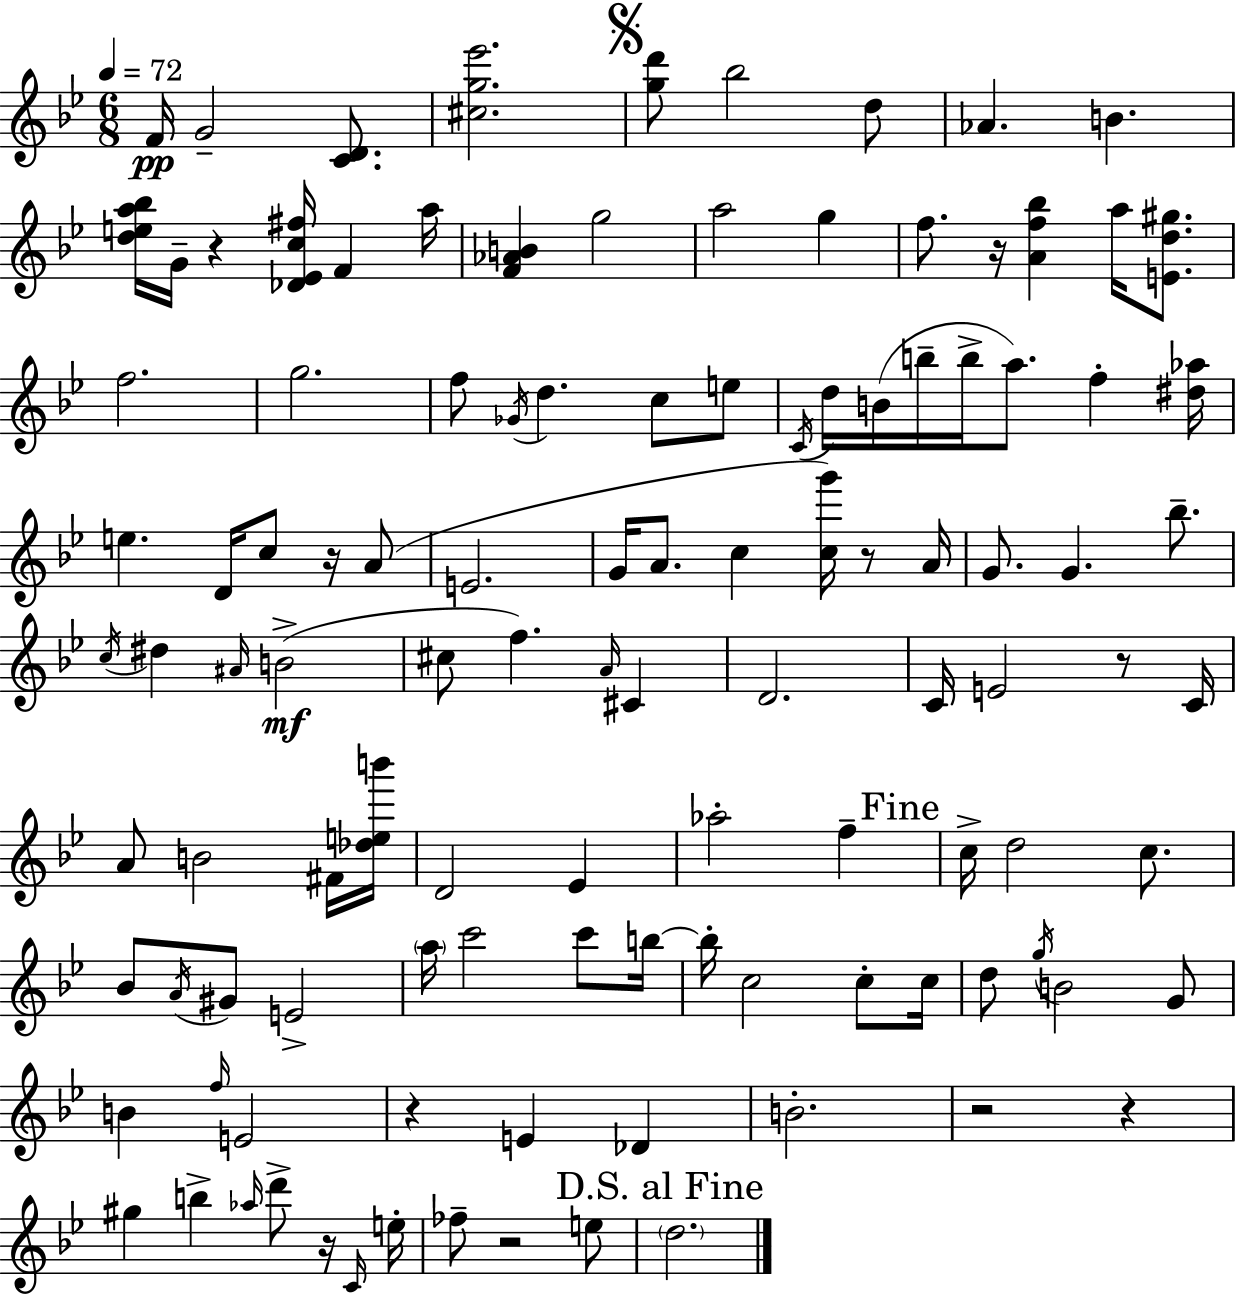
{
  \clef treble
  \numericTimeSignature
  \time 6/8
  \key bes \major
  \tempo 4 = 72
  f'16\pp g'2-- <c' d'>8. | <cis'' g'' ees'''>2. | \mark \markup { \musicglyph "scripts.segno" } <g'' d'''>8 bes''2 d''8 | aes'4. b'4. | \break <d'' e'' a'' bes''>16 g'16-- r4 <des' ees' c'' fis''>16 f'4 a''16 | <f' aes' b'>4 g''2 | a''2 g''4 | f''8. r16 <a' f'' bes''>4 a''16 <e' d'' gis''>8. | \break f''2. | g''2. | f''8 \acciaccatura { ges'16 } d''4. c''8 e''8 | \acciaccatura { c'16 } d''16 b'16( b''16-- b''16-> a''8.) f''4-. <dis'' aes''>16 | \break e''4. d'16 c''8 r16 a'8( | e'2. | g'16 a'8. c''4 <c'' g'''>16) r8 a'16 | g'8. g'4. bes''8.-- | \break \acciaccatura { c''16 } dis''4 \grace { ais'16 }( b'2->\mf | cis''8 f''4.) \grace { a'16 } cis'4 | d'2. | c'16 e'2 r8 c'16 | \break a'8 b'2 fis'16 <des'' e'' b'''>16 | d'2 ees'4 | aes''2-. f''4-- | \once \override Score.RehearsalMark.break-visibility = #begin-of-line-invisible \once \override Score.RehearsalMark.self-alignment-X = #RIGHT \mark "Fine" c''16-> d''2 c''8. | \break bes'8 \acciaccatura { a'16 } gis'8 e'2-> | \parenthesize a''16 c'''2 c'''8 b''16~ | b''16-. c''2 c''8-. c''16 | d''8 \acciaccatura { g''16 } b'2 g'8 | \break b'4 \grace { f''16 } e'2 | r4 e'4 des'4 | b'2.-. | r2 r4 | \break gis''4 b''4-> \grace { aes''16 } d'''8-> r16 \grace { c'16 } e''16-. | fes''8-- r2 e''8 | \parenthesize d''2. | \once \override Score.RehearsalMark.break-visibility = #begin-of-line-invisible \once \override Score.RehearsalMark.self-alignment-X = #RIGHT \mark "D.S. al Fine" \bar "|."
}